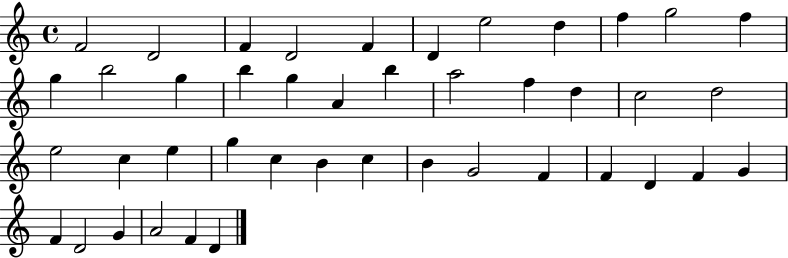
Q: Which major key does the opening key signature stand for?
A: C major